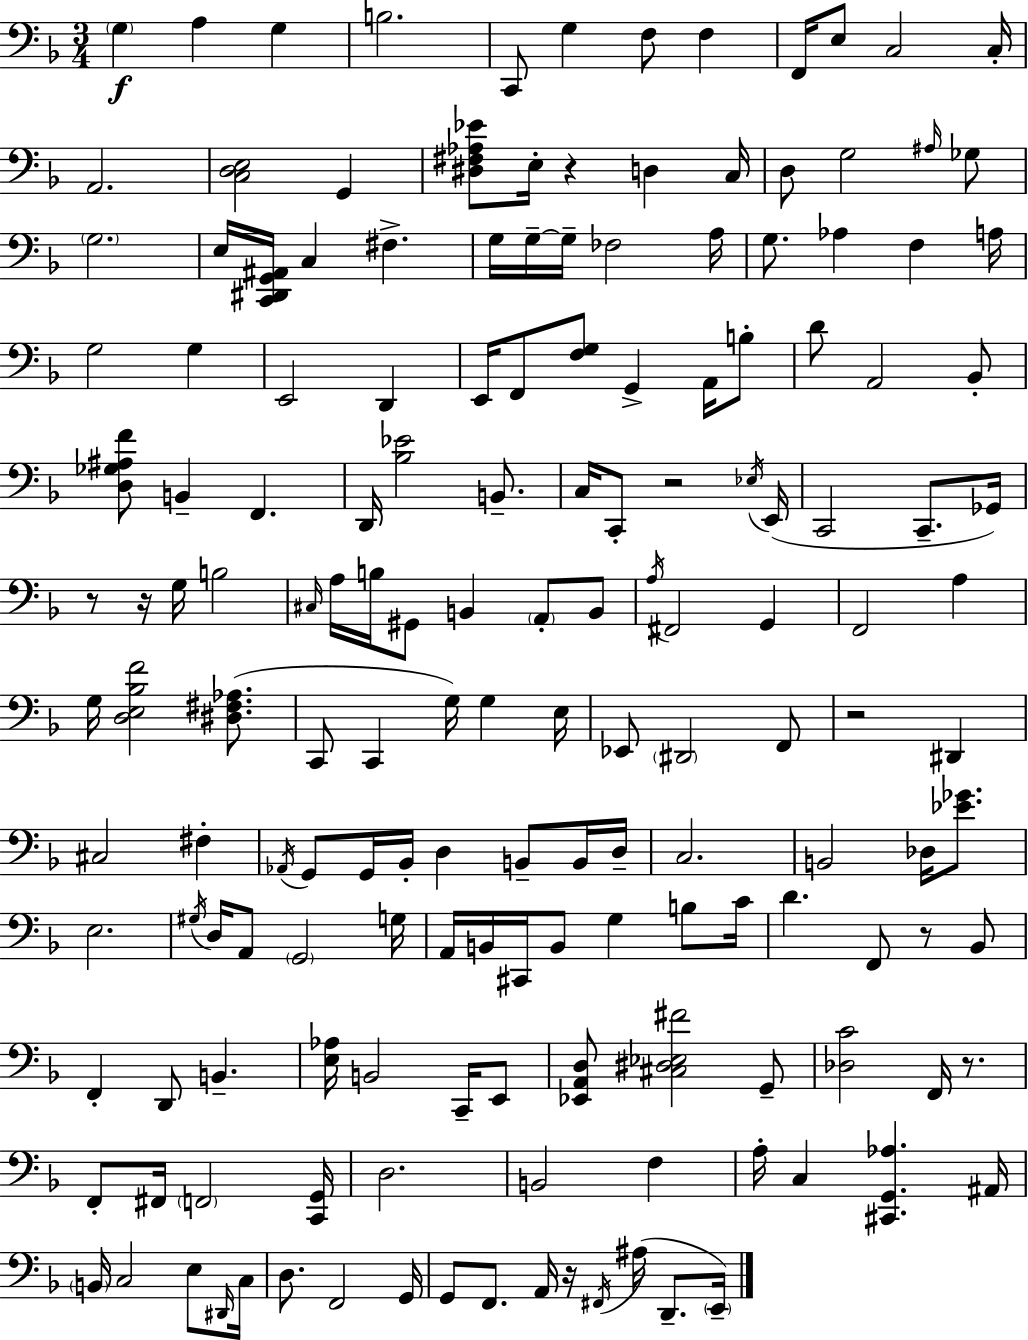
X:1
T:
M:3/4
L:1/8
K:Dm clef=bass
!f!G,2 A,2 G,2 | =B,6 | C,, G,2 F, F,2 | F,,/2 E, C,4 .C,/2 |
A,,6 | [C,D,E,]4 G,,2 | [^D,^F,_A,_E] .=E,/2 z2 =D,2 C,/2 | D, G,4 {^A,/2} _G, |
G,6 | E,/2 [C,,^D,,G,,^A,,]/2 C,2 !accent!^F,3 | G,/2 !tenuto!G,/2- !tenuto!G,/2 _F,4 A,/2 | G,3/2 _A,2 F,2 =A,/2 |
G,4 G,2 | E,,4 D,,2 | E,,/2 F,, [F,G,] !accent!G,,2 A,,/2 .=B, | D A,,4 .B,, |
[D,_G,^A,F] !tenuto!=B,,2 F,,3 | D,,/2 [B,_E]4 !tenuto!=B,,3/2 | C,/2 .C,, z4 {/_E,/2} (=E,,/2 | C,,4 !tenuto!C,,3/2 _G,,/2) |
z z/2 G,/2 =B,4 | {^C,/2} A,/2 =B,/2 ^G,, =B,,2 .A,, =B,, | {/A,/2} ^F,,4 G,,2 | F,,4 A,2 |
G,/2 [D,E,B,F]4 ([^D,^F,_A,]3/2 | C,, C,,2 G,/2) G,2 E,/2 | _E,, ^D,,4 F,, | z4 ^D,,2 |
^C,4 .^F,2 | {/_A,,/2} G,, G,,/2 .B,,/2 D,2 !tenuto!=B,, =B,,/2 !tenuto!D,/2 | C,6 | =B,,4 _D,/2 [_E_G]3/2 |
E,6 | {/^G,/2} D,/2 A,, =G,,4 =G,/2 | A,,/2 =B,,/2 ^C,,/2 =B,, G,2 =B, =C/2 | D3 F,, z B,, |
.F,,2 D,, !tenuto!=B,,3 | [E,_A,]/2 =B,,4 !tenuto!C,,/2 E,, | [_E,,A,,D,] [^C,^D,_E,^F]4 !tenuto!G,, | [_D,C]4 F,,/2 z3/2 |
.F,, ^F,,/2 =F,,4 [C,,G,,]/2 | D,6 | =B,,4 F,2 | .A,/2 C,2 [^C,,G,,_A,]3 ^A,,/2 |
=B,,/2 C,4 E, {^D,,/2} C,/2 | D,3/2 F,,4 G,,/2 | G,, F,,3/2 A,,/2 z/2 {/^F,,/2} (^A,/2 !tenuto!D,,3/2 !tenuto!E,,/2) |]